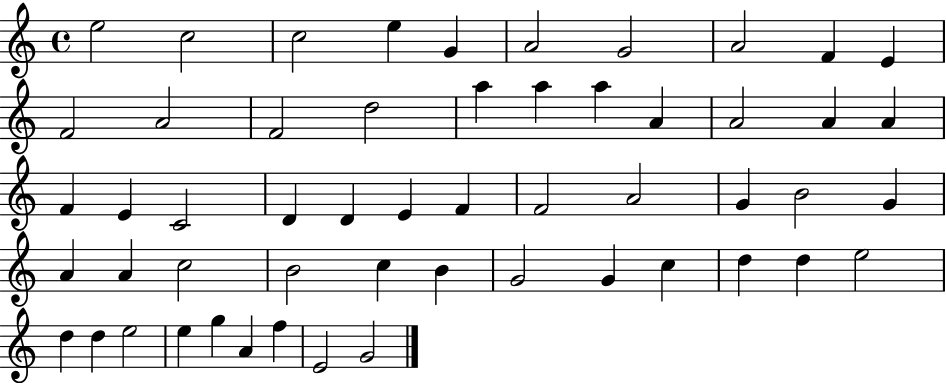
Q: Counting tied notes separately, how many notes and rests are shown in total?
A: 54